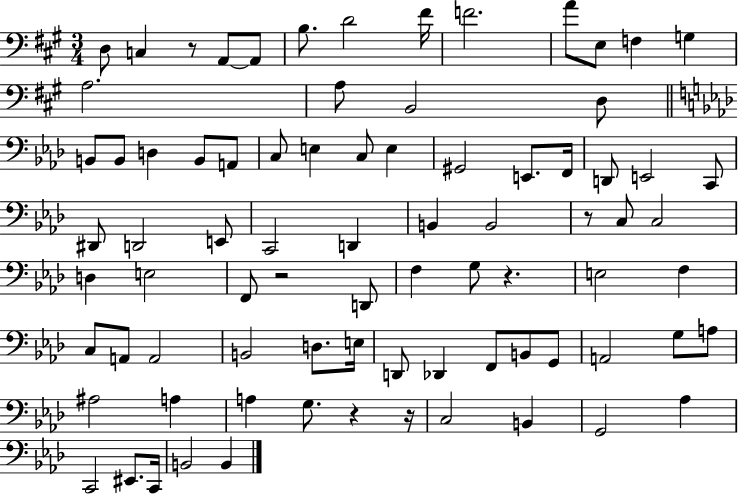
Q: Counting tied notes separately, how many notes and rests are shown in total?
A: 81